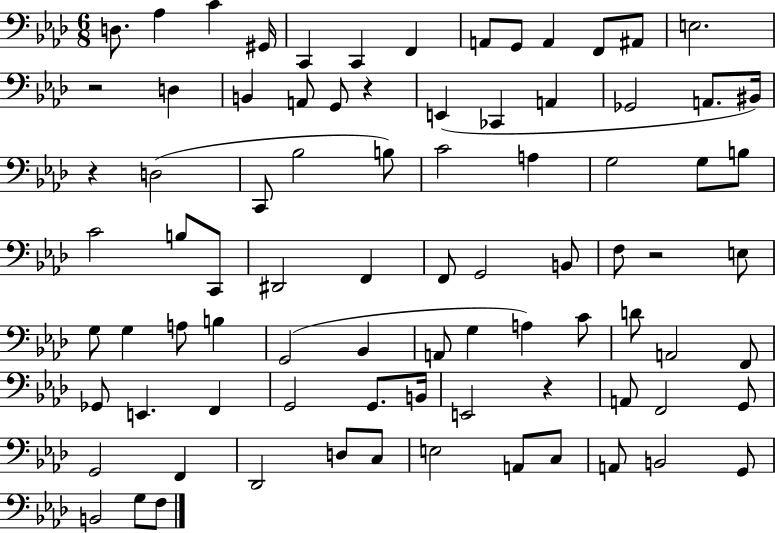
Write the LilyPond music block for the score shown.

{
  \clef bass
  \numericTimeSignature
  \time 6/8
  \key aes \major
  d8. aes4 c'4 gis,16 | c,4 c,4 f,4 | a,8 g,8 a,4 f,8 ais,8 | e2. | \break r2 d4 | b,4 a,8 g,8 r4 | e,4( ces,4 a,4 | ges,2 a,8. bis,16) | \break r4 d2( | c,8 bes2 b8) | c'2 a4 | g2 g8 b8 | \break c'2 b8 c,8 | dis,2 f,4 | f,8 g,2 b,8 | f8 r2 e8 | \break g8 g4 a8 b4 | g,2( bes,4 | a,8 g4 a4) c'8 | d'8 a,2 f,8 | \break ges,8 e,4. f,4 | g,2 g,8. b,16 | e,2 r4 | a,8 f,2 g,8 | \break g,2 f,4 | des,2 d8 c8 | e2 a,8 c8 | a,8 b,2 g,8 | \break b,2 g8 f8 | \bar "|."
}